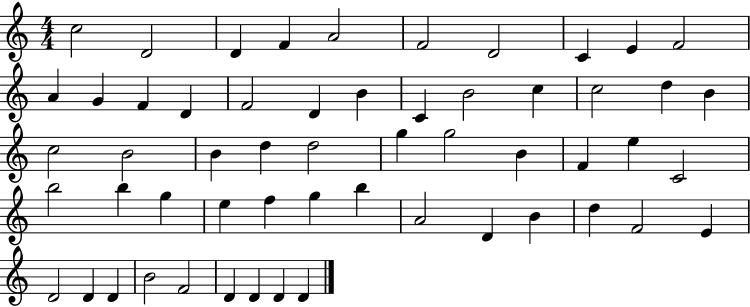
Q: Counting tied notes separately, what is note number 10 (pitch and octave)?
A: F4